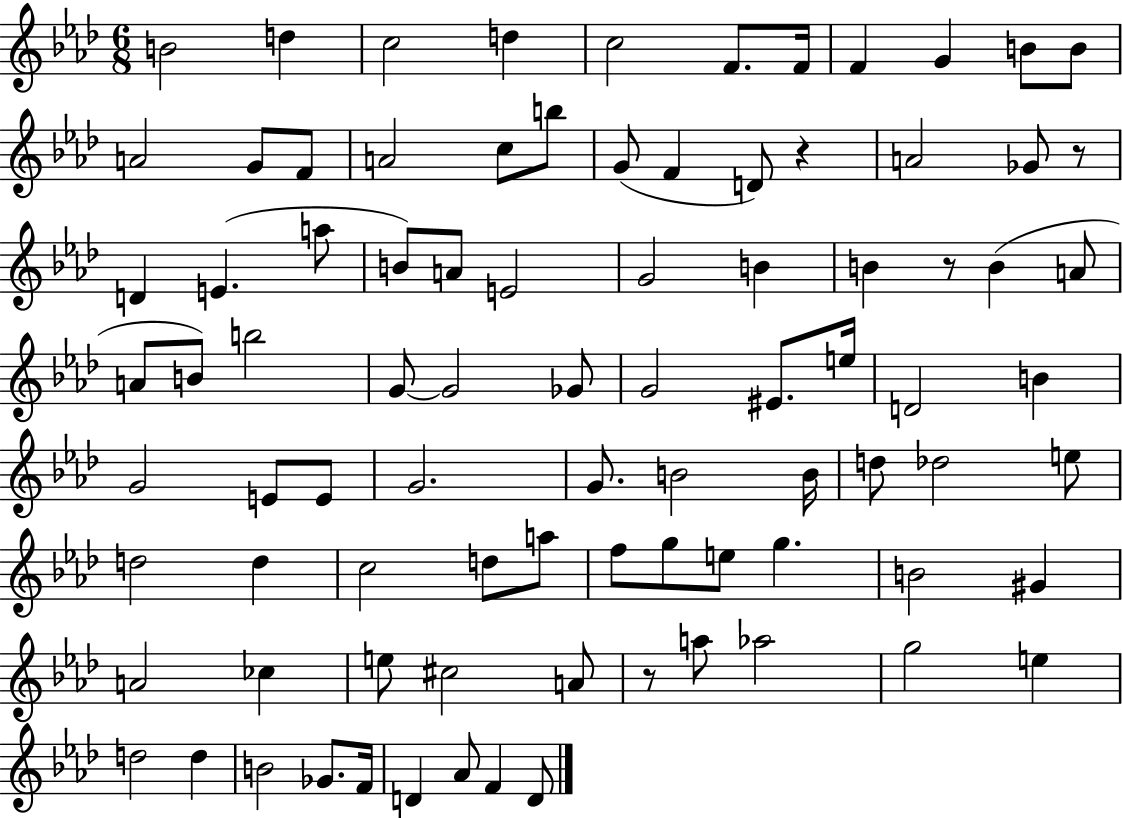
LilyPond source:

{
  \clef treble
  \numericTimeSignature
  \time 6/8
  \key aes \major
  b'2 d''4 | c''2 d''4 | c''2 f'8. f'16 | f'4 g'4 b'8 b'8 | \break a'2 g'8 f'8 | a'2 c''8 b''8 | g'8( f'4 d'8) r4 | a'2 ges'8 r8 | \break d'4 e'4.( a''8 | b'8) a'8 e'2 | g'2 b'4 | b'4 r8 b'4( a'8 | \break a'8 b'8) b''2 | g'8~ g'2 ges'8 | g'2 eis'8. e''16 | d'2 b'4 | \break g'2 e'8 e'8 | g'2. | g'8. b'2 b'16 | d''8 des''2 e''8 | \break d''2 d''4 | c''2 d''8 a''8 | f''8 g''8 e''8 g''4. | b'2 gis'4 | \break a'2 ces''4 | e''8 cis''2 a'8 | r8 a''8 aes''2 | g''2 e''4 | \break d''2 d''4 | b'2 ges'8. f'16 | d'4 aes'8 f'4 d'8 | \bar "|."
}